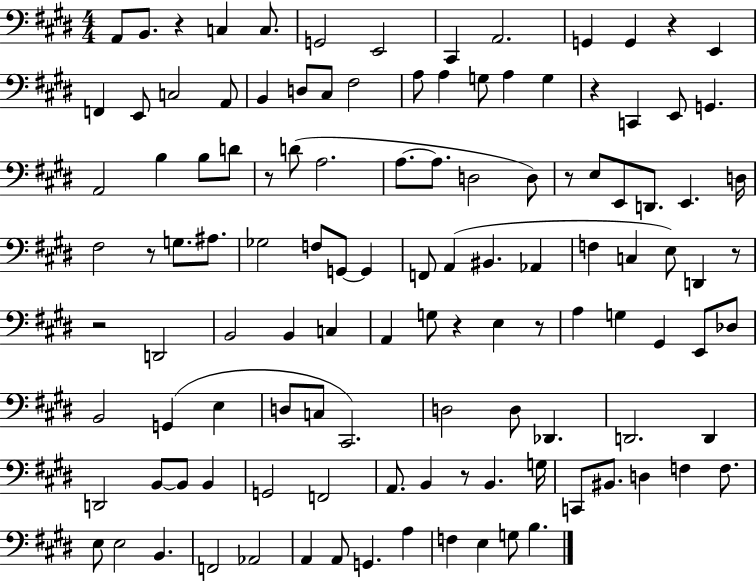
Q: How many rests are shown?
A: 11